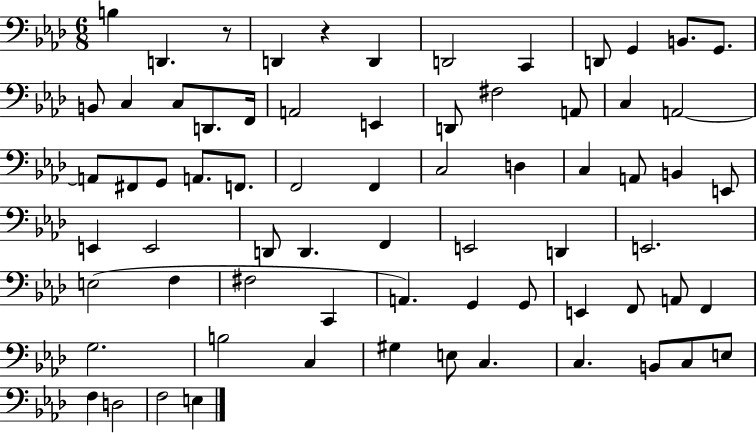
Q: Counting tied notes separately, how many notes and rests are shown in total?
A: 70